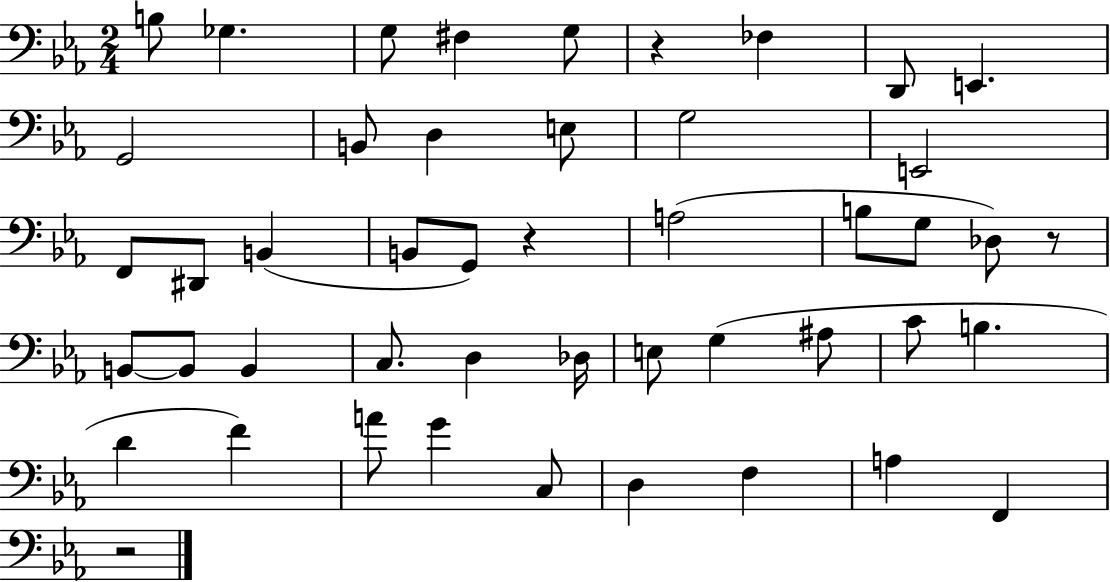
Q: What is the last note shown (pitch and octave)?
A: F2